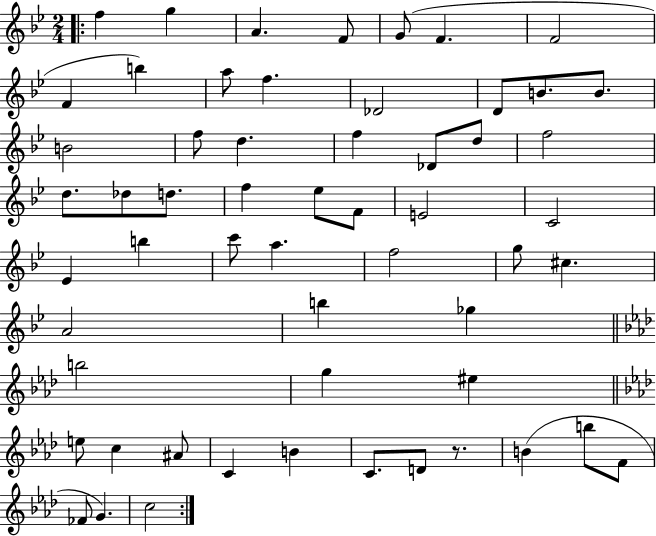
{
  \clef treble
  \numericTimeSignature
  \time 2/4
  \key bes \major
  \repeat volta 2 { \bar ".|:" f''4 g''4 | a'4. f'8 | g'8( f'4. | f'2 | \break f'4 b''4) | a''8 f''4. | des'2 | d'8 b'8. b'8. | \break b'2 | f''8 d''4. | f''4 des'8 d''8 | f''2 | \break d''8. des''8 d''8. | f''4 ees''8 f'8 | e'2 | c'2 | \break ees'4 b''4 | c'''8 a''4. | f''2 | g''8 cis''4. | \break a'2 | b''4 ges''4 | \bar "||" \break \key f \minor b''2 | g''4 eis''4 | \bar "||" \break \key aes \major e''8 c''4 ais'8 | c'4 b'4 | c'8. d'8 r8. | b'4( b''8 f'8 | \break fes'8 g'4.) | c''2 | }
}